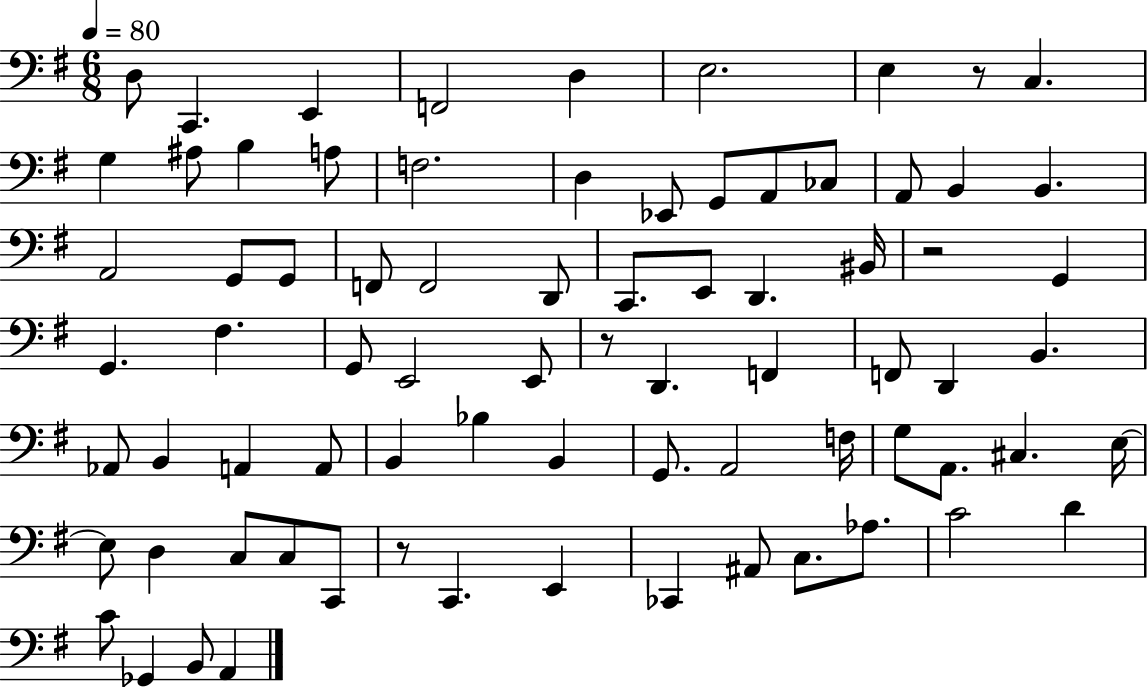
D3/e C2/q. E2/q F2/h D3/q E3/h. E3/q R/e C3/q. G3/q A#3/e B3/q A3/e F3/h. D3/q Eb2/e G2/e A2/e Cb3/e A2/e B2/q B2/q. A2/h G2/e G2/e F2/e F2/h D2/e C2/e. E2/e D2/q. B#2/s R/h G2/q G2/q. F#3/q. G2/e E2/h E2/e R/e D2/q. F2/q F2/e D2/q B2/q. Ab2/e B2/q A2/q A2/e B2/q Bb3/q B2/q G2/e. A2/h F3/s G3/e A2/e. C#3/q. E3/s E3/e D3/q C3/e C3/e C2/e R/e C2/q. E2/q Cb2/q A#2/e C3/e. Ab3/e. C4/h D4/q C4/e Gb2/q B2/e A2/q